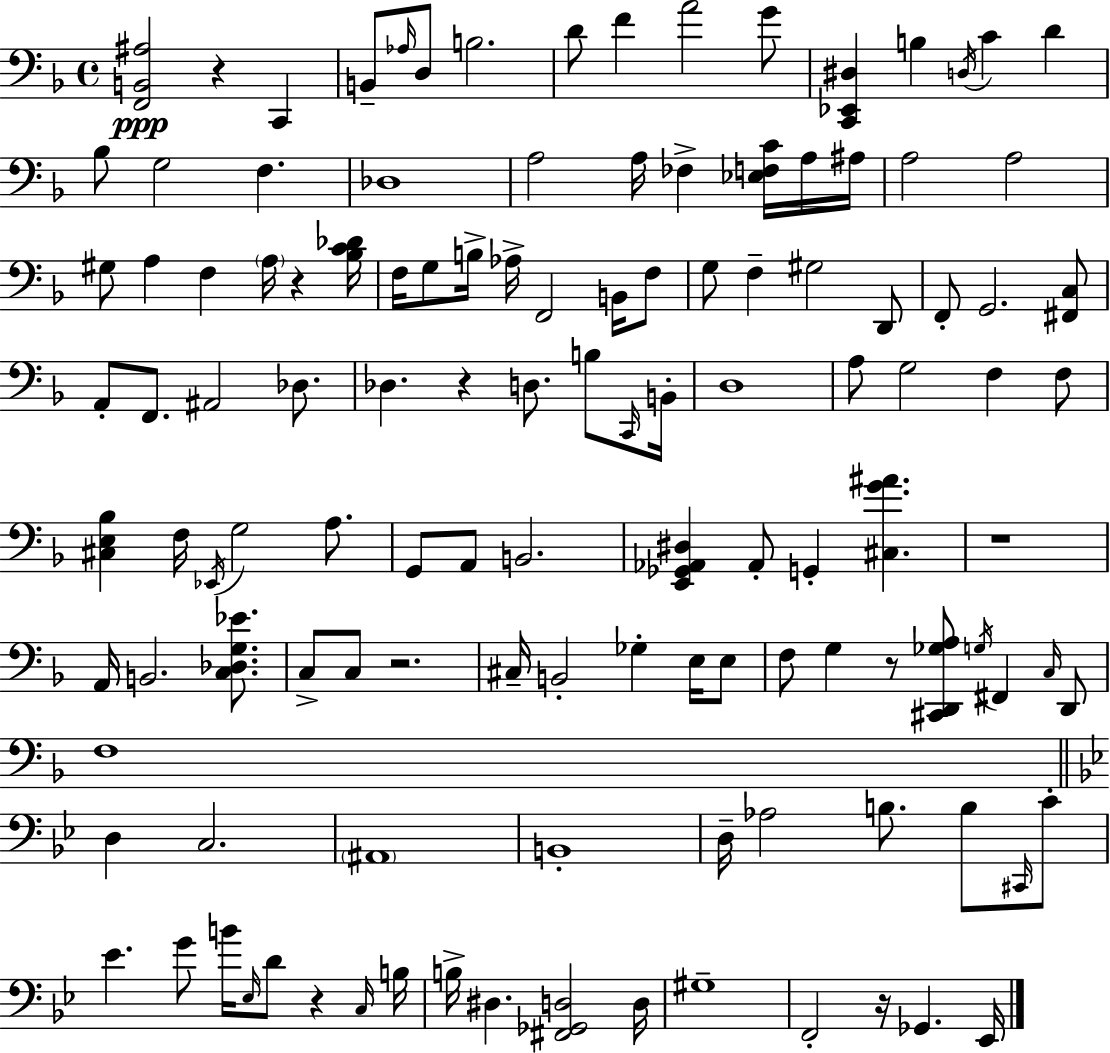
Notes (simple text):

[F2,B2,A#3]/h R/q C2/q B2/e {Ab3/s} D3/e B3/h. D4/e F4/q A4/h G4/e [C2,Eb2,D#3]/q B3/q {D3/s} C4/q D4/q Bb3/e G3/h F3/q. Db3/w A3/h A3/s Fb3/q [Eb3,F3,C4]/s A3/s A#3/s A3/h A3/h G#3/e A3/q F3/q A3/s R/q [Bb3,C4,Db4]/s F3/s G3/e B3/s Ab3/s F2/h B2/s F3/e G3/e F3/q G#3/h D2/e F2/e G2/h. [F#2,C3]/e A2/e F2/e. A#2/h Db3/e. Db3/q. R/q D3/e. B3/e {C2/s} B2/s D3/w A3/e G3/h F3/q F3/e [C#3,E3,Bb3]/q F3/s {Eb2/s} G3/h A3/e. G2/e A2/e B2/h. [E2,Gb2,Ab2,D#3]/q Ab2/e G2/q [C#3,G4,A#4]/q. R/w A2/s B2/h. [C3,Db3,G3,Eb4]/e. C3/e C3/e R/h. C#3/s B2/h Gb3/q E3/s E3/e F3/e G3/q R/e [C#2,D2,Gb3,A3]/e {G3/s} F#2/q {C3/s} D2/e F3/w D3/q C3/h. A#2/w B2/w D3/s Ab3/h B3/e. B3/e {C#2/s} C4/e Eb4/q. G4/e B4/s {Eb3/s} D4/e R/q {C3/s} B3/s B3/s D#3/q. [F#2,Gb2,D3]/h D3/s G#3/w F2/h R/s Gb2/q. Eb2/s